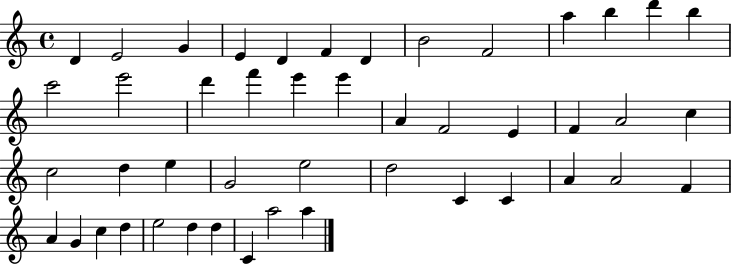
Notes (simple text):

D4/q E4/h G4/q E4/q D4/q F4/q D4/q B4/h F4/h A5/q B5/q D6/q B5/q C6/h E6/h D6/q F6/q E6/q E6/q A4/q F4/h E4/q F4/q A4/h C5/q C5/h D5/q E5/q G4/h E5/h D5/h C4/q C4/q A4/q A4/h F4/q A4/q G4/q C5/q D5/q E5/h D5/q D5/q C4/q A5/h A5/q